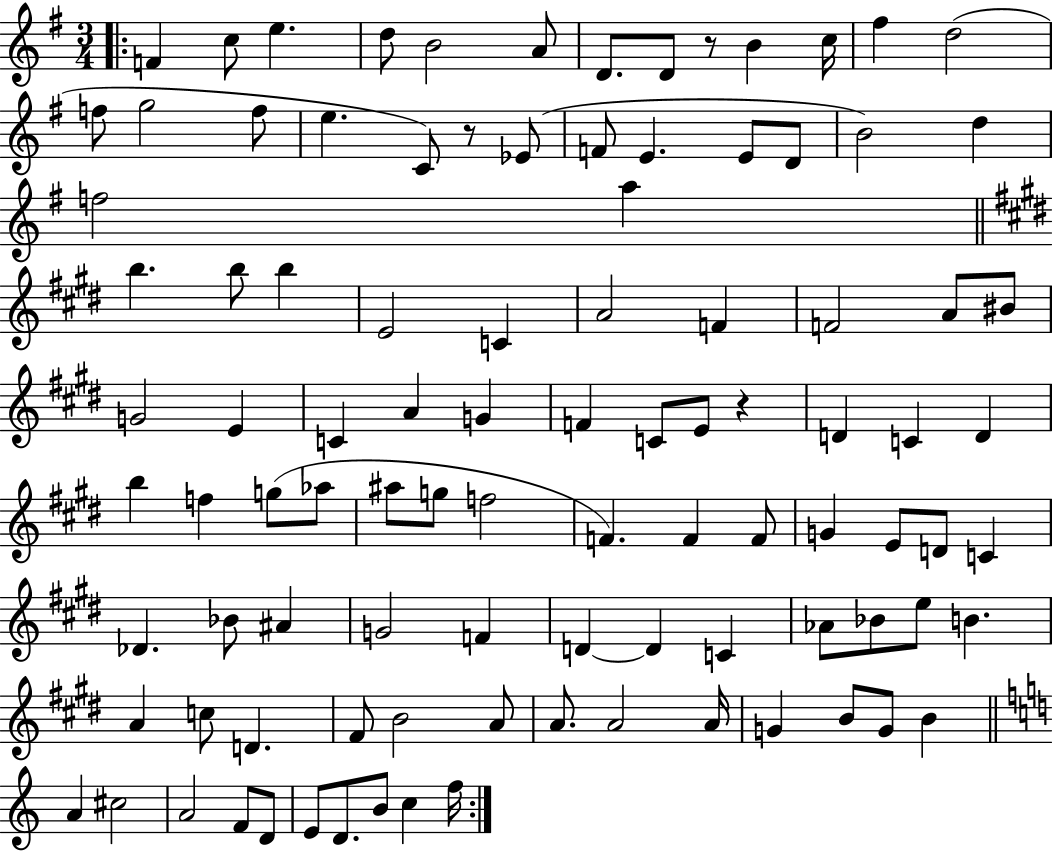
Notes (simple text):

F4/q C5/e E5/q. D5/e B4/h A4/e D4/e. D4/e R/e B4/q C5/s F#5/q D5/h F5/e G5/h F5/e E5/q. C4/e R/e Eb4/e F4/e E4/q. E4/e D4/e B4/h D5/q F5/h A5/q B5/q. B5/e B5/q E4/h C4/q A4/h F4/q F4/h A4/e B#4/e G4/h E4/q C4/q A4/q G4/q F4/q C4/e E4/e R/q D4/q C4/q D4/q B5/q F5/q G5/e Ab5/e A#5/e G5/e F5/h F4/q. F4/q F4/e G4/q E4/e D4/e C4/q Db4/q. Bb4/e A#4/q G4/h F4/q D4/q D4/q C4/q Ab4/e Bb4/e E5/e B4/q. A4/q C5/e D4/q. F#4/e B4/h A4/e A4/e. A4/h A4/s G4/q B4/e G4/e B4/q A4/q C#5/h A4/h F4/e D4/e E4/e D4/e. B4/e C5/q F5/s